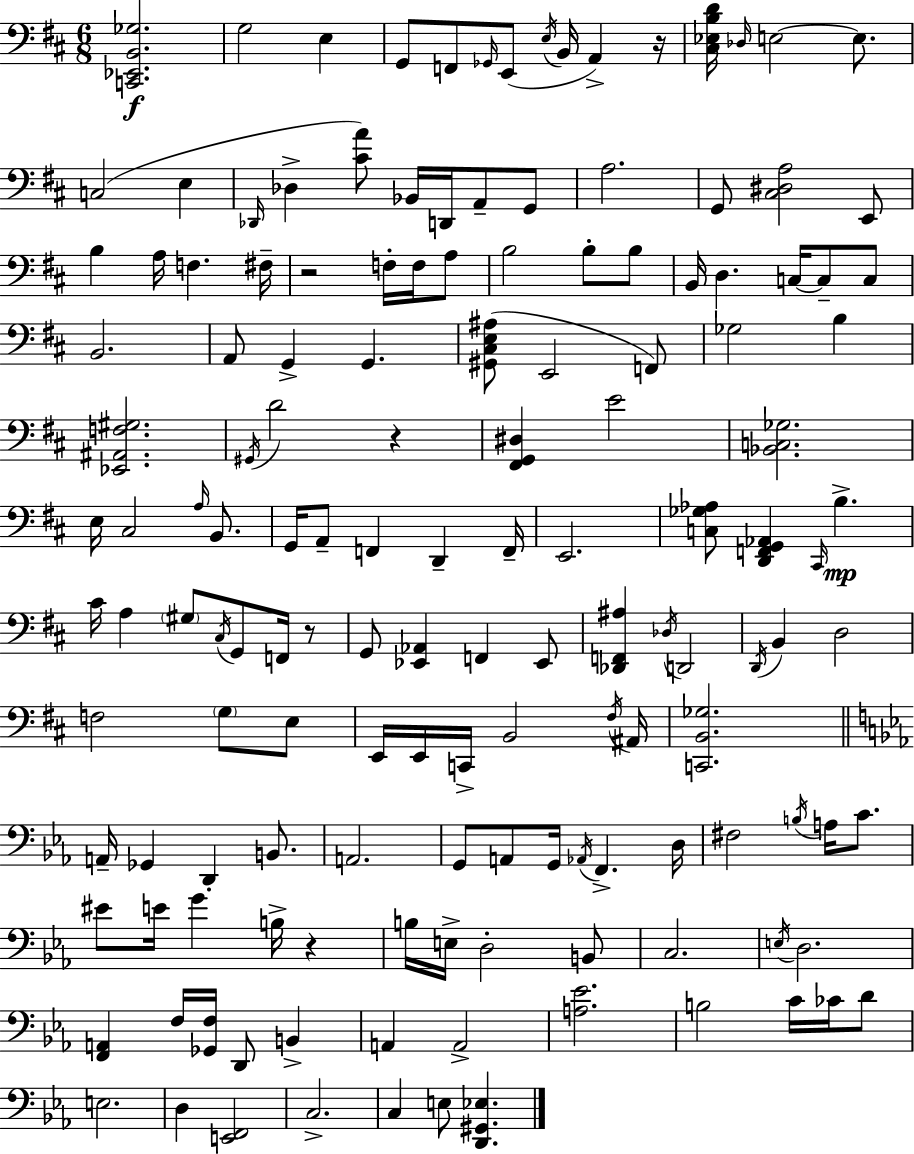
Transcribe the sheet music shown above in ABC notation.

X:1
T:
M:6/8
L:1/8
K:D clef=bass
!f![=C,,_E,,B,,_G,]6 | G,4 E,2 | G,, =F,, {_G,,/2} (E,, {/E,/2} B,,/2 !accent!A,,2) z/2 | [C,_E,B,D]/2 {_D,/2} =E,4- =E,3/2 |
(=C,4 E,2 | {_D,,/2} !accent!_D,2 [CA]) _B,,/2 =D,,/2 !tenuto!A,, G,, | A,6 | G,, [C,^D,A,]4 E,, |
B,2 A,/2 =F,3 !tenuto!^F,/2 | z4 .=F,/2 =F,/2 A, | B,4 .B, B, | B,,/2 D,3 =C,/2- !tenuto!=C, =C, |
B,,6 | A,, !accent!G,,2 G,,3 | ([^G,,C,E,^A,] E,,4 =F,,) | _G,4 B,2 |
[_E,,^A,,=F,^G,]6 | {/^G,,/2} D4 z2 | [F,,G,,^D,]2 E4 | [_B,,=C,_G,]6 |
E,/2 C,4 {A,/2} B,,3/2 | G,,/2 !tenuto!A,, =F,,2 !tenuto!D,,2 !tenuto!=F,,/2 | E,,6 | [=C,_G,_A,] [D,,=F,,=G,,_A,,]2 {^C,,/2} !mp!!accent!B,3 |
C/2 A,2 ^G, {/C,/2} =G,, =F,,/2 z | G,, [_E,,_A,,]2 =F,,2 _E,, | [_D,,=F,,^A,]2 {/_D,/2} =D,,4 | {/D,,/2} B,,2 D,4 |
=F,4 G, E, | E,,/2 E,,/2 !accent!=C,,/2 B,,4 {/F,/2} ^A,,/2 | [=C,,B,,_G,]6 ||
K:Eb clef=bass
!tenuto!=A,,/2 _G,,2 .D,,2 =B,,3/2 | =A,,6 | G,, =A,, G,,/2 {/_A,,/2} !accent!F,,3 D,/2 | ^F,4 {/=B,/2} =A,/2 C3/2 |
^E =E/2 G2 !accent!=B,/2 z2 | =B,/2 !accent!=E,/2 .D,4 =B,, | C,6 | {/=E,/2} D,6 |
[F,,=A,,]2 F,/2 [_G,,F,]/2 D,, !accent!=B,,2 | =A,,2 !accent!=A,,4 | [=A,E]6 | =B,4 C/2 _C/2 D |
=E,6 | D,2 [=E,,F,,]4 | !accent!C,6 | C,2 =E, [D,,^G,,_E,]3 |]